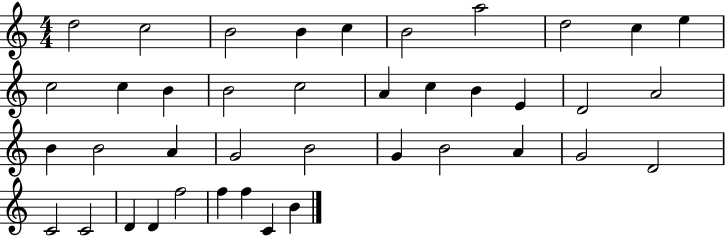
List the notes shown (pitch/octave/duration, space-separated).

D5/h C5/h B4/h B4/q C5/q B4/h A5/h D5/h C5/q E5/q C5/h C5/q B4/q B4/h C5/h A4/q C5/q B4/q E4/q D4/h A4/h B4/q B4/h A4/q G4/h B4/h G4/q B4/h A4/q G4/h D4/h C4/h C4/h D4/q D4/q F5/h F5/q F5/q C4/q B4/q